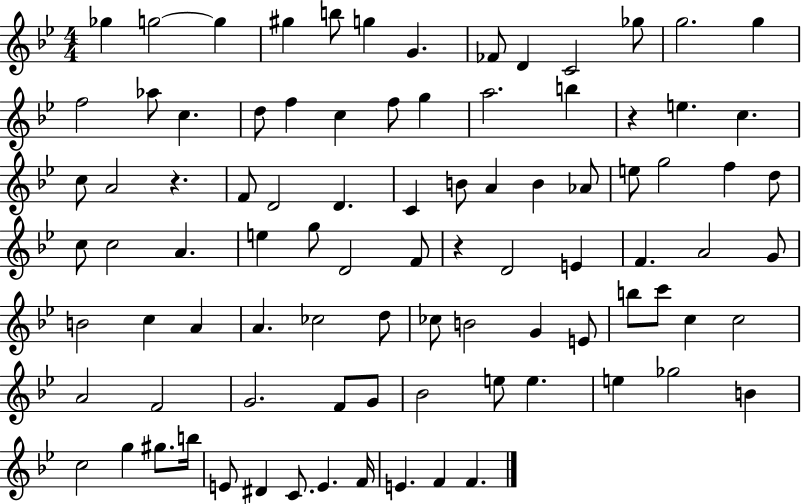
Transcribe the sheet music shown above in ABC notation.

X:1
T:
M:4/4
L:1/8
K:Bb
_g2 =g4- =g2 | ^g2 =b =g2 =G3 | _F D2 C4 _g | g6 g2 |
f4 _a c3 | d f2 c2 f g2 | a6 =b2 | z2 =e3 c3 |
c A4 z3 | F D4 D3 | C2 =B A2 =B2 _A | =e g4 f2 d |
c c4 A3 | =e2 g D4 F | z2 D4 =E2 | F3 A4 G |
=B4 c2 A2 | A3 _c4 d | _c =B4 G2 =E | =b c' c2 c4 |
A4 F4 | G6 F G | B4 =e =e3 | =e2 _g4 =B2 |
c4 g2 ^g3/2 =b/2 | =E ^D2 C3/2 =E3 F/2 | =E3 F2 F3 |]